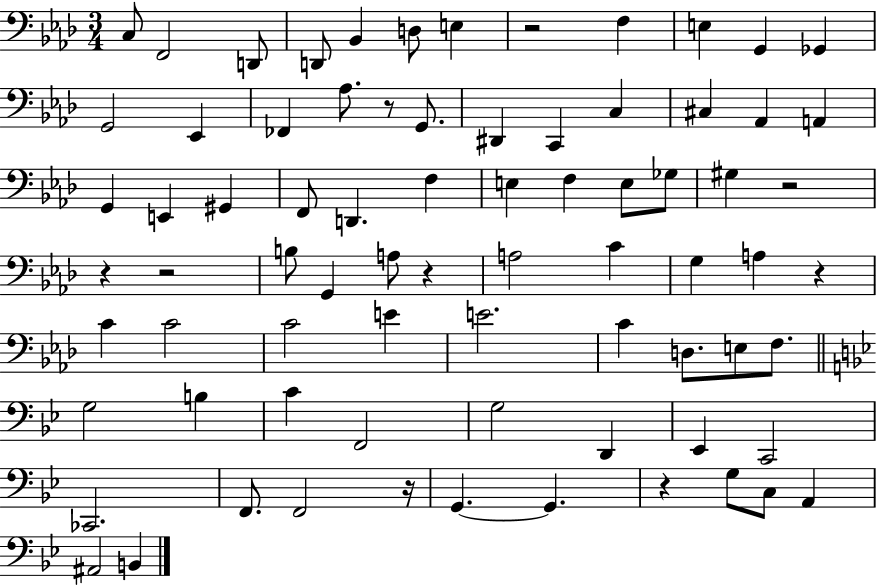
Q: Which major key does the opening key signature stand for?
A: Ab major